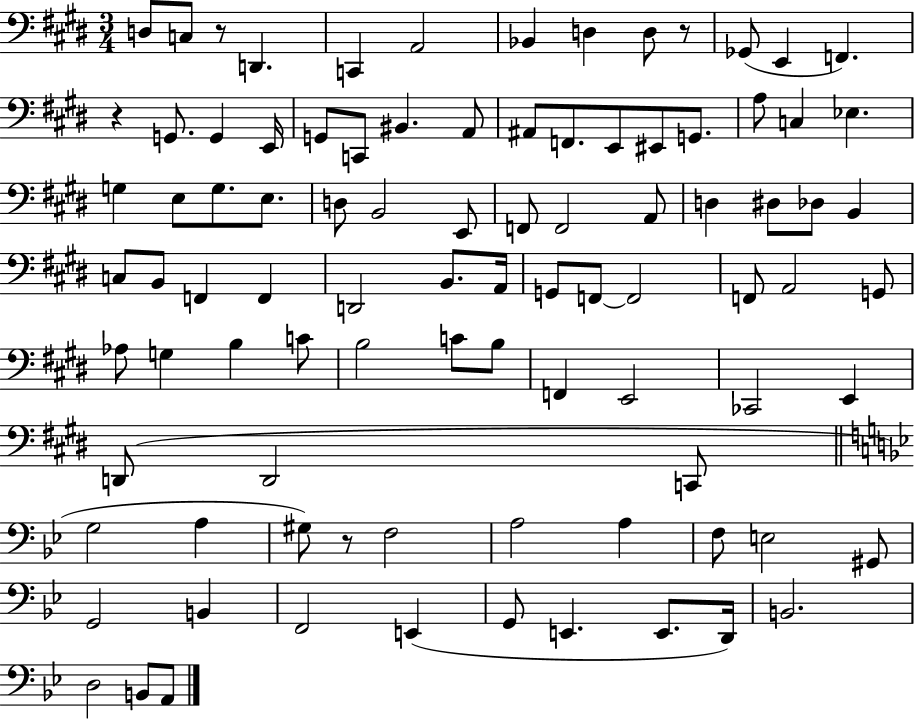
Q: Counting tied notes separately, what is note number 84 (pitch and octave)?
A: D2